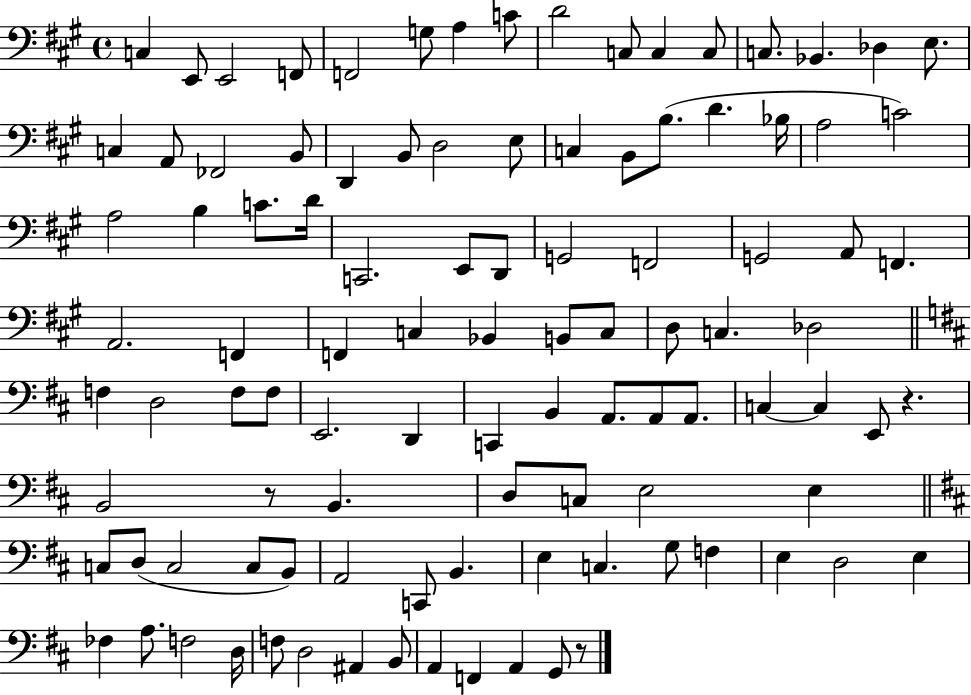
{
  \clef bass
  \time 4/4
  \defaultTimeSignature
  \key a \major
  c4 e,8 e,2 f,8 | f,2 g8 a4 c'8 | d'2 c8 c4 c8 | c8. bes,4. des4 e8. | \break c4 a,8 fes,2 b,8 | d,4 b,8 d2 e8 | c4 b,8 b8.( d'4. bes16 | a2 c'2) | \break a2 b4 c'8. d'16 | c,2. e,8 d,8 | g,2 f,2 | g,2 a,8 f,4. | \break a,2. f,4 | f,4 c4 bes,4 b,8 c8 | d8 c4. des2 | \bar "||" \break \key d \major f4 d2 f8 f8 | e,2. d,4 | c,4 b,4 a,8. a,8 a,8. | c4~ c4 e,8 r4. | \break b,2 r8 b,4. | d8 c8 e2 e4 | \bar "||" \break \key d \major c8 d8( c2 c8 b,8) | a,2 c,8 b,4. | e4 c4. g8 f4 | e4 d2 e4 | \break fes4 a8. f2 d16 | f8 d2 ais,4 b,8 | a,4 f,4 a,4 g,8 r8 | \bar "|."
}